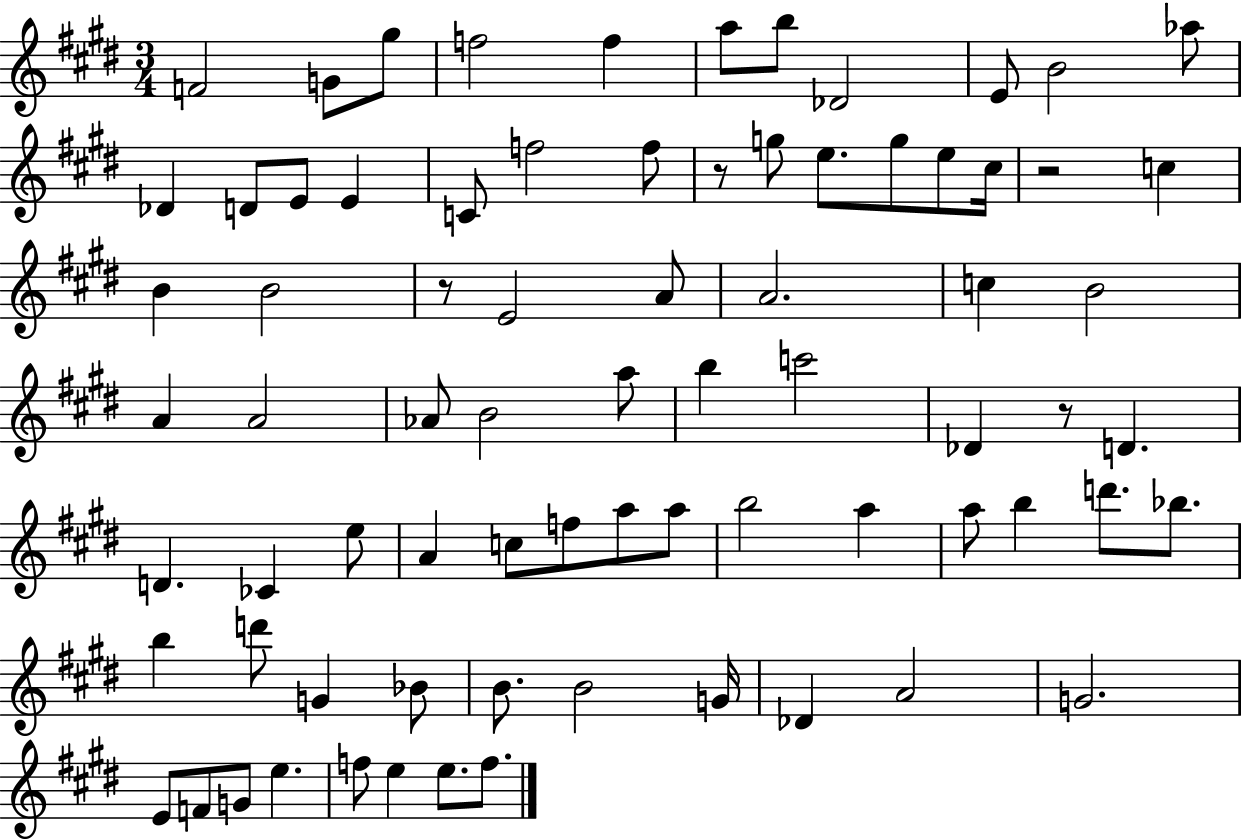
{
  \clef treble
  \numericTimeSignature
  \time 3/4
  \key e \major
  f'2 g'8 gis''8 | f''2 f''4 | a''8 b''8 des'2 | e'8 b'2 aes''8 | \break des'4 d'8 e'8 e'4 | c'8 f''2 f''8 | r8 g''8 e''8. g''8 e''8 cis''16 | r2 c''4 | \break b'4 b'2 | r8 e'2 a'8 | a'2. | c''4 b'2 | \break a'4 a'2 | aes'8 b'2 a''8 | b''4 c'''2 | des'4 r8 d'4. | \break d'4. ces'4 e''8 | a'4 c''8 f''8 a''8 a''8 | b''2 a''4 | a''8 b''4 d'''8. bes''8. | \break b''4 d'''8 g'4 bes'8 | b'8. b'2 g'16 | des'4 a'2 | g'2. | \break e'8 f'8 g'8 e''4. | f''8 e''4 e''8. f''8. | \bar "|."
}